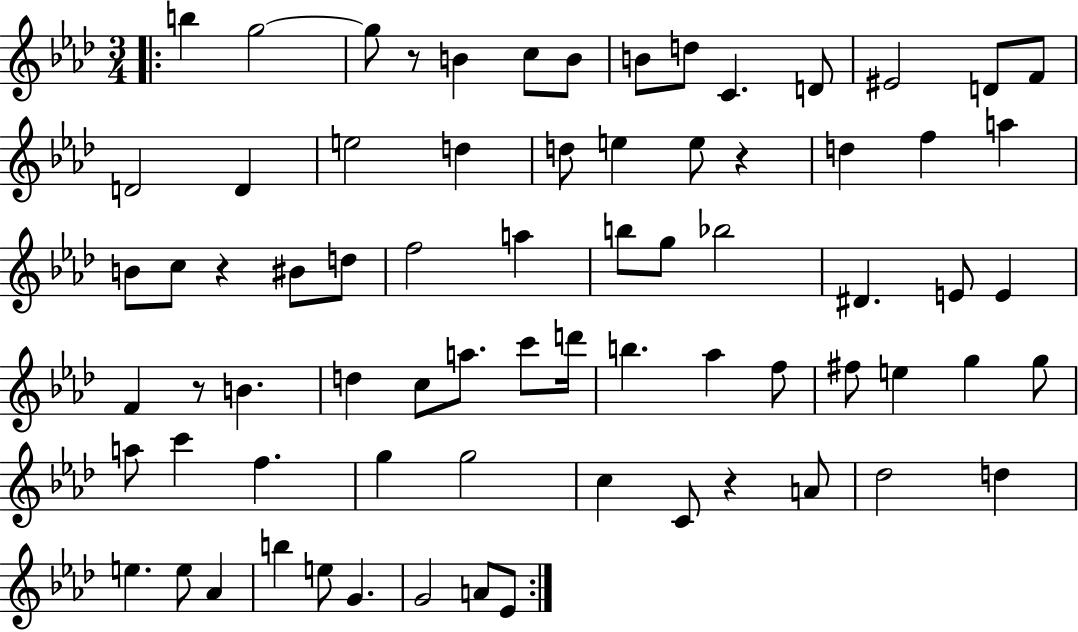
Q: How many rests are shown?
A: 5